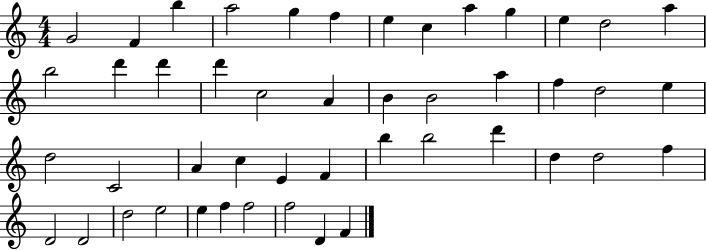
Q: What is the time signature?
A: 4/4